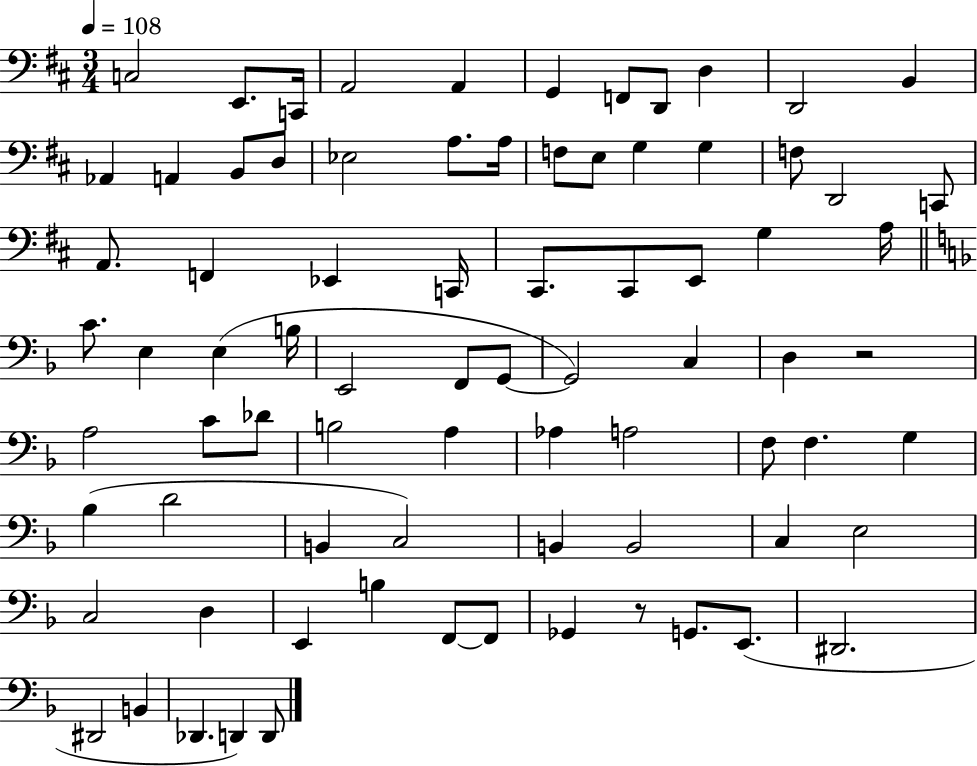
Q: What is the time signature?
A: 3/4